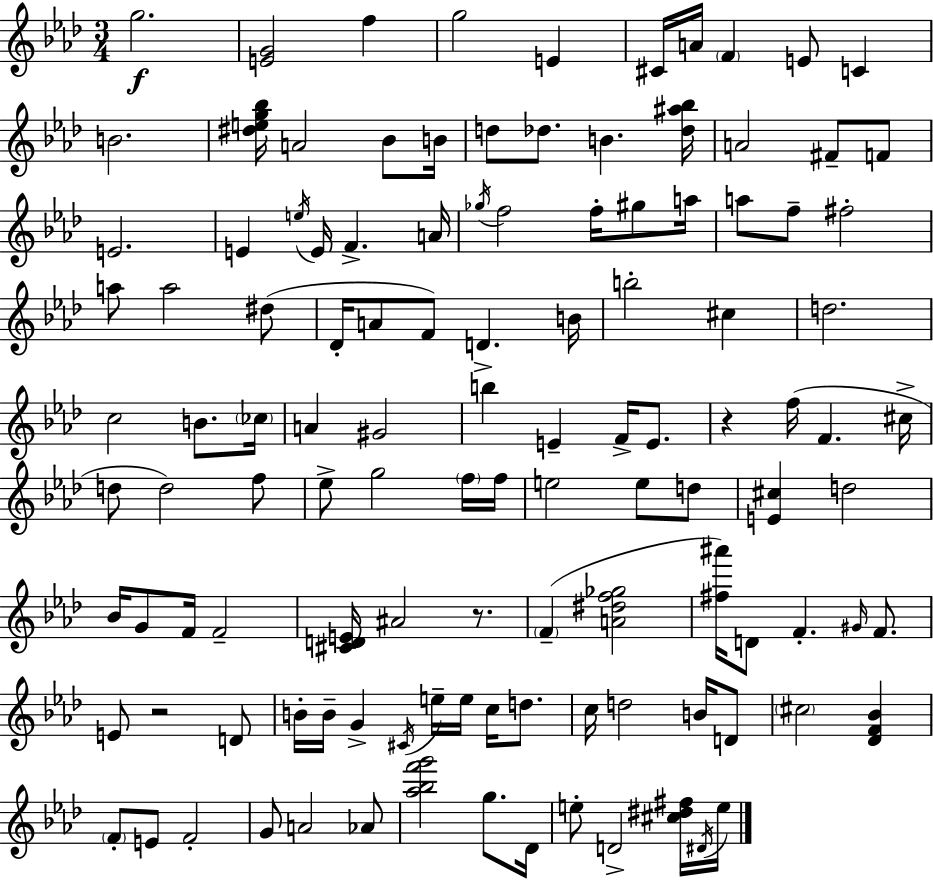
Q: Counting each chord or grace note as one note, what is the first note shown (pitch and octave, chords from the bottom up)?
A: G5